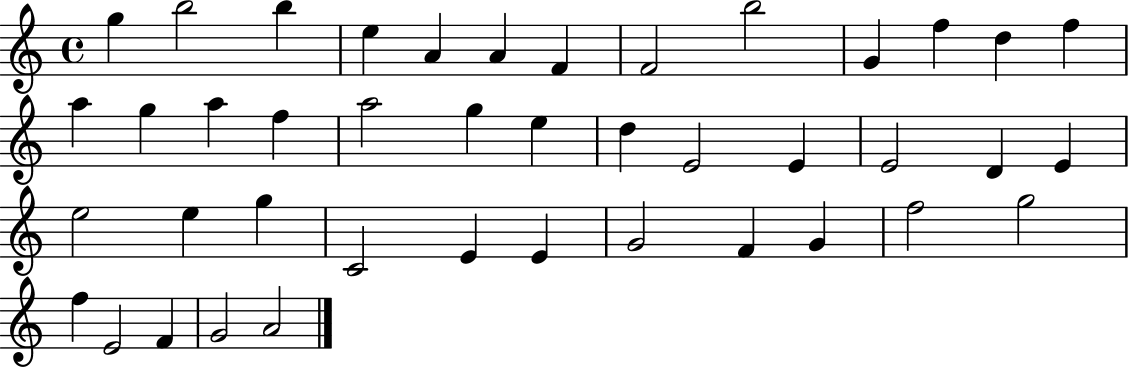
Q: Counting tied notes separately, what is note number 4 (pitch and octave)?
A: E5